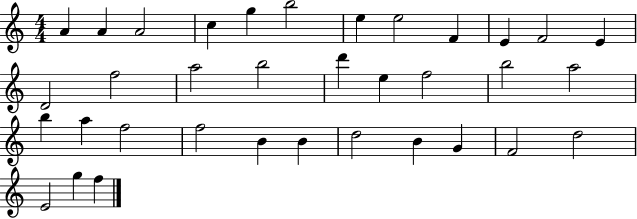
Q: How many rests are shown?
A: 0